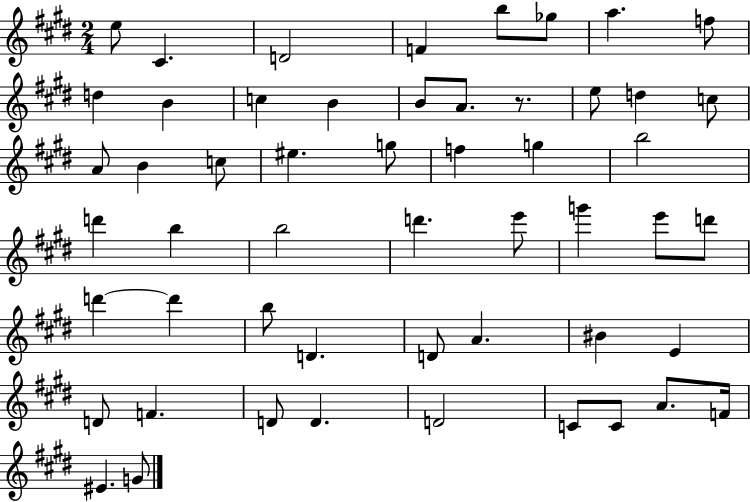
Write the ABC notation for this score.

X:1
T:
M:2/4
L:1/8
K:E
e C3 | =D4 | =F2 b _g | a3 =f |
=d2 B2 | =c2 B2 | B A3/2 z3/2 | e =d2 =c |
A B2 =c | ^e3 =g | =f2 =g2 | b4 |
=d'2 b2 | b4 | =d'3 e' | =g'2 e' =d' |
=d'2- =d'2 | b =D3 | =D A3 | ^B2 E2 |
=D =F3 | =D =D3 | =D4 | =C =C A3/2 =F/2 |
^E3 =G |]